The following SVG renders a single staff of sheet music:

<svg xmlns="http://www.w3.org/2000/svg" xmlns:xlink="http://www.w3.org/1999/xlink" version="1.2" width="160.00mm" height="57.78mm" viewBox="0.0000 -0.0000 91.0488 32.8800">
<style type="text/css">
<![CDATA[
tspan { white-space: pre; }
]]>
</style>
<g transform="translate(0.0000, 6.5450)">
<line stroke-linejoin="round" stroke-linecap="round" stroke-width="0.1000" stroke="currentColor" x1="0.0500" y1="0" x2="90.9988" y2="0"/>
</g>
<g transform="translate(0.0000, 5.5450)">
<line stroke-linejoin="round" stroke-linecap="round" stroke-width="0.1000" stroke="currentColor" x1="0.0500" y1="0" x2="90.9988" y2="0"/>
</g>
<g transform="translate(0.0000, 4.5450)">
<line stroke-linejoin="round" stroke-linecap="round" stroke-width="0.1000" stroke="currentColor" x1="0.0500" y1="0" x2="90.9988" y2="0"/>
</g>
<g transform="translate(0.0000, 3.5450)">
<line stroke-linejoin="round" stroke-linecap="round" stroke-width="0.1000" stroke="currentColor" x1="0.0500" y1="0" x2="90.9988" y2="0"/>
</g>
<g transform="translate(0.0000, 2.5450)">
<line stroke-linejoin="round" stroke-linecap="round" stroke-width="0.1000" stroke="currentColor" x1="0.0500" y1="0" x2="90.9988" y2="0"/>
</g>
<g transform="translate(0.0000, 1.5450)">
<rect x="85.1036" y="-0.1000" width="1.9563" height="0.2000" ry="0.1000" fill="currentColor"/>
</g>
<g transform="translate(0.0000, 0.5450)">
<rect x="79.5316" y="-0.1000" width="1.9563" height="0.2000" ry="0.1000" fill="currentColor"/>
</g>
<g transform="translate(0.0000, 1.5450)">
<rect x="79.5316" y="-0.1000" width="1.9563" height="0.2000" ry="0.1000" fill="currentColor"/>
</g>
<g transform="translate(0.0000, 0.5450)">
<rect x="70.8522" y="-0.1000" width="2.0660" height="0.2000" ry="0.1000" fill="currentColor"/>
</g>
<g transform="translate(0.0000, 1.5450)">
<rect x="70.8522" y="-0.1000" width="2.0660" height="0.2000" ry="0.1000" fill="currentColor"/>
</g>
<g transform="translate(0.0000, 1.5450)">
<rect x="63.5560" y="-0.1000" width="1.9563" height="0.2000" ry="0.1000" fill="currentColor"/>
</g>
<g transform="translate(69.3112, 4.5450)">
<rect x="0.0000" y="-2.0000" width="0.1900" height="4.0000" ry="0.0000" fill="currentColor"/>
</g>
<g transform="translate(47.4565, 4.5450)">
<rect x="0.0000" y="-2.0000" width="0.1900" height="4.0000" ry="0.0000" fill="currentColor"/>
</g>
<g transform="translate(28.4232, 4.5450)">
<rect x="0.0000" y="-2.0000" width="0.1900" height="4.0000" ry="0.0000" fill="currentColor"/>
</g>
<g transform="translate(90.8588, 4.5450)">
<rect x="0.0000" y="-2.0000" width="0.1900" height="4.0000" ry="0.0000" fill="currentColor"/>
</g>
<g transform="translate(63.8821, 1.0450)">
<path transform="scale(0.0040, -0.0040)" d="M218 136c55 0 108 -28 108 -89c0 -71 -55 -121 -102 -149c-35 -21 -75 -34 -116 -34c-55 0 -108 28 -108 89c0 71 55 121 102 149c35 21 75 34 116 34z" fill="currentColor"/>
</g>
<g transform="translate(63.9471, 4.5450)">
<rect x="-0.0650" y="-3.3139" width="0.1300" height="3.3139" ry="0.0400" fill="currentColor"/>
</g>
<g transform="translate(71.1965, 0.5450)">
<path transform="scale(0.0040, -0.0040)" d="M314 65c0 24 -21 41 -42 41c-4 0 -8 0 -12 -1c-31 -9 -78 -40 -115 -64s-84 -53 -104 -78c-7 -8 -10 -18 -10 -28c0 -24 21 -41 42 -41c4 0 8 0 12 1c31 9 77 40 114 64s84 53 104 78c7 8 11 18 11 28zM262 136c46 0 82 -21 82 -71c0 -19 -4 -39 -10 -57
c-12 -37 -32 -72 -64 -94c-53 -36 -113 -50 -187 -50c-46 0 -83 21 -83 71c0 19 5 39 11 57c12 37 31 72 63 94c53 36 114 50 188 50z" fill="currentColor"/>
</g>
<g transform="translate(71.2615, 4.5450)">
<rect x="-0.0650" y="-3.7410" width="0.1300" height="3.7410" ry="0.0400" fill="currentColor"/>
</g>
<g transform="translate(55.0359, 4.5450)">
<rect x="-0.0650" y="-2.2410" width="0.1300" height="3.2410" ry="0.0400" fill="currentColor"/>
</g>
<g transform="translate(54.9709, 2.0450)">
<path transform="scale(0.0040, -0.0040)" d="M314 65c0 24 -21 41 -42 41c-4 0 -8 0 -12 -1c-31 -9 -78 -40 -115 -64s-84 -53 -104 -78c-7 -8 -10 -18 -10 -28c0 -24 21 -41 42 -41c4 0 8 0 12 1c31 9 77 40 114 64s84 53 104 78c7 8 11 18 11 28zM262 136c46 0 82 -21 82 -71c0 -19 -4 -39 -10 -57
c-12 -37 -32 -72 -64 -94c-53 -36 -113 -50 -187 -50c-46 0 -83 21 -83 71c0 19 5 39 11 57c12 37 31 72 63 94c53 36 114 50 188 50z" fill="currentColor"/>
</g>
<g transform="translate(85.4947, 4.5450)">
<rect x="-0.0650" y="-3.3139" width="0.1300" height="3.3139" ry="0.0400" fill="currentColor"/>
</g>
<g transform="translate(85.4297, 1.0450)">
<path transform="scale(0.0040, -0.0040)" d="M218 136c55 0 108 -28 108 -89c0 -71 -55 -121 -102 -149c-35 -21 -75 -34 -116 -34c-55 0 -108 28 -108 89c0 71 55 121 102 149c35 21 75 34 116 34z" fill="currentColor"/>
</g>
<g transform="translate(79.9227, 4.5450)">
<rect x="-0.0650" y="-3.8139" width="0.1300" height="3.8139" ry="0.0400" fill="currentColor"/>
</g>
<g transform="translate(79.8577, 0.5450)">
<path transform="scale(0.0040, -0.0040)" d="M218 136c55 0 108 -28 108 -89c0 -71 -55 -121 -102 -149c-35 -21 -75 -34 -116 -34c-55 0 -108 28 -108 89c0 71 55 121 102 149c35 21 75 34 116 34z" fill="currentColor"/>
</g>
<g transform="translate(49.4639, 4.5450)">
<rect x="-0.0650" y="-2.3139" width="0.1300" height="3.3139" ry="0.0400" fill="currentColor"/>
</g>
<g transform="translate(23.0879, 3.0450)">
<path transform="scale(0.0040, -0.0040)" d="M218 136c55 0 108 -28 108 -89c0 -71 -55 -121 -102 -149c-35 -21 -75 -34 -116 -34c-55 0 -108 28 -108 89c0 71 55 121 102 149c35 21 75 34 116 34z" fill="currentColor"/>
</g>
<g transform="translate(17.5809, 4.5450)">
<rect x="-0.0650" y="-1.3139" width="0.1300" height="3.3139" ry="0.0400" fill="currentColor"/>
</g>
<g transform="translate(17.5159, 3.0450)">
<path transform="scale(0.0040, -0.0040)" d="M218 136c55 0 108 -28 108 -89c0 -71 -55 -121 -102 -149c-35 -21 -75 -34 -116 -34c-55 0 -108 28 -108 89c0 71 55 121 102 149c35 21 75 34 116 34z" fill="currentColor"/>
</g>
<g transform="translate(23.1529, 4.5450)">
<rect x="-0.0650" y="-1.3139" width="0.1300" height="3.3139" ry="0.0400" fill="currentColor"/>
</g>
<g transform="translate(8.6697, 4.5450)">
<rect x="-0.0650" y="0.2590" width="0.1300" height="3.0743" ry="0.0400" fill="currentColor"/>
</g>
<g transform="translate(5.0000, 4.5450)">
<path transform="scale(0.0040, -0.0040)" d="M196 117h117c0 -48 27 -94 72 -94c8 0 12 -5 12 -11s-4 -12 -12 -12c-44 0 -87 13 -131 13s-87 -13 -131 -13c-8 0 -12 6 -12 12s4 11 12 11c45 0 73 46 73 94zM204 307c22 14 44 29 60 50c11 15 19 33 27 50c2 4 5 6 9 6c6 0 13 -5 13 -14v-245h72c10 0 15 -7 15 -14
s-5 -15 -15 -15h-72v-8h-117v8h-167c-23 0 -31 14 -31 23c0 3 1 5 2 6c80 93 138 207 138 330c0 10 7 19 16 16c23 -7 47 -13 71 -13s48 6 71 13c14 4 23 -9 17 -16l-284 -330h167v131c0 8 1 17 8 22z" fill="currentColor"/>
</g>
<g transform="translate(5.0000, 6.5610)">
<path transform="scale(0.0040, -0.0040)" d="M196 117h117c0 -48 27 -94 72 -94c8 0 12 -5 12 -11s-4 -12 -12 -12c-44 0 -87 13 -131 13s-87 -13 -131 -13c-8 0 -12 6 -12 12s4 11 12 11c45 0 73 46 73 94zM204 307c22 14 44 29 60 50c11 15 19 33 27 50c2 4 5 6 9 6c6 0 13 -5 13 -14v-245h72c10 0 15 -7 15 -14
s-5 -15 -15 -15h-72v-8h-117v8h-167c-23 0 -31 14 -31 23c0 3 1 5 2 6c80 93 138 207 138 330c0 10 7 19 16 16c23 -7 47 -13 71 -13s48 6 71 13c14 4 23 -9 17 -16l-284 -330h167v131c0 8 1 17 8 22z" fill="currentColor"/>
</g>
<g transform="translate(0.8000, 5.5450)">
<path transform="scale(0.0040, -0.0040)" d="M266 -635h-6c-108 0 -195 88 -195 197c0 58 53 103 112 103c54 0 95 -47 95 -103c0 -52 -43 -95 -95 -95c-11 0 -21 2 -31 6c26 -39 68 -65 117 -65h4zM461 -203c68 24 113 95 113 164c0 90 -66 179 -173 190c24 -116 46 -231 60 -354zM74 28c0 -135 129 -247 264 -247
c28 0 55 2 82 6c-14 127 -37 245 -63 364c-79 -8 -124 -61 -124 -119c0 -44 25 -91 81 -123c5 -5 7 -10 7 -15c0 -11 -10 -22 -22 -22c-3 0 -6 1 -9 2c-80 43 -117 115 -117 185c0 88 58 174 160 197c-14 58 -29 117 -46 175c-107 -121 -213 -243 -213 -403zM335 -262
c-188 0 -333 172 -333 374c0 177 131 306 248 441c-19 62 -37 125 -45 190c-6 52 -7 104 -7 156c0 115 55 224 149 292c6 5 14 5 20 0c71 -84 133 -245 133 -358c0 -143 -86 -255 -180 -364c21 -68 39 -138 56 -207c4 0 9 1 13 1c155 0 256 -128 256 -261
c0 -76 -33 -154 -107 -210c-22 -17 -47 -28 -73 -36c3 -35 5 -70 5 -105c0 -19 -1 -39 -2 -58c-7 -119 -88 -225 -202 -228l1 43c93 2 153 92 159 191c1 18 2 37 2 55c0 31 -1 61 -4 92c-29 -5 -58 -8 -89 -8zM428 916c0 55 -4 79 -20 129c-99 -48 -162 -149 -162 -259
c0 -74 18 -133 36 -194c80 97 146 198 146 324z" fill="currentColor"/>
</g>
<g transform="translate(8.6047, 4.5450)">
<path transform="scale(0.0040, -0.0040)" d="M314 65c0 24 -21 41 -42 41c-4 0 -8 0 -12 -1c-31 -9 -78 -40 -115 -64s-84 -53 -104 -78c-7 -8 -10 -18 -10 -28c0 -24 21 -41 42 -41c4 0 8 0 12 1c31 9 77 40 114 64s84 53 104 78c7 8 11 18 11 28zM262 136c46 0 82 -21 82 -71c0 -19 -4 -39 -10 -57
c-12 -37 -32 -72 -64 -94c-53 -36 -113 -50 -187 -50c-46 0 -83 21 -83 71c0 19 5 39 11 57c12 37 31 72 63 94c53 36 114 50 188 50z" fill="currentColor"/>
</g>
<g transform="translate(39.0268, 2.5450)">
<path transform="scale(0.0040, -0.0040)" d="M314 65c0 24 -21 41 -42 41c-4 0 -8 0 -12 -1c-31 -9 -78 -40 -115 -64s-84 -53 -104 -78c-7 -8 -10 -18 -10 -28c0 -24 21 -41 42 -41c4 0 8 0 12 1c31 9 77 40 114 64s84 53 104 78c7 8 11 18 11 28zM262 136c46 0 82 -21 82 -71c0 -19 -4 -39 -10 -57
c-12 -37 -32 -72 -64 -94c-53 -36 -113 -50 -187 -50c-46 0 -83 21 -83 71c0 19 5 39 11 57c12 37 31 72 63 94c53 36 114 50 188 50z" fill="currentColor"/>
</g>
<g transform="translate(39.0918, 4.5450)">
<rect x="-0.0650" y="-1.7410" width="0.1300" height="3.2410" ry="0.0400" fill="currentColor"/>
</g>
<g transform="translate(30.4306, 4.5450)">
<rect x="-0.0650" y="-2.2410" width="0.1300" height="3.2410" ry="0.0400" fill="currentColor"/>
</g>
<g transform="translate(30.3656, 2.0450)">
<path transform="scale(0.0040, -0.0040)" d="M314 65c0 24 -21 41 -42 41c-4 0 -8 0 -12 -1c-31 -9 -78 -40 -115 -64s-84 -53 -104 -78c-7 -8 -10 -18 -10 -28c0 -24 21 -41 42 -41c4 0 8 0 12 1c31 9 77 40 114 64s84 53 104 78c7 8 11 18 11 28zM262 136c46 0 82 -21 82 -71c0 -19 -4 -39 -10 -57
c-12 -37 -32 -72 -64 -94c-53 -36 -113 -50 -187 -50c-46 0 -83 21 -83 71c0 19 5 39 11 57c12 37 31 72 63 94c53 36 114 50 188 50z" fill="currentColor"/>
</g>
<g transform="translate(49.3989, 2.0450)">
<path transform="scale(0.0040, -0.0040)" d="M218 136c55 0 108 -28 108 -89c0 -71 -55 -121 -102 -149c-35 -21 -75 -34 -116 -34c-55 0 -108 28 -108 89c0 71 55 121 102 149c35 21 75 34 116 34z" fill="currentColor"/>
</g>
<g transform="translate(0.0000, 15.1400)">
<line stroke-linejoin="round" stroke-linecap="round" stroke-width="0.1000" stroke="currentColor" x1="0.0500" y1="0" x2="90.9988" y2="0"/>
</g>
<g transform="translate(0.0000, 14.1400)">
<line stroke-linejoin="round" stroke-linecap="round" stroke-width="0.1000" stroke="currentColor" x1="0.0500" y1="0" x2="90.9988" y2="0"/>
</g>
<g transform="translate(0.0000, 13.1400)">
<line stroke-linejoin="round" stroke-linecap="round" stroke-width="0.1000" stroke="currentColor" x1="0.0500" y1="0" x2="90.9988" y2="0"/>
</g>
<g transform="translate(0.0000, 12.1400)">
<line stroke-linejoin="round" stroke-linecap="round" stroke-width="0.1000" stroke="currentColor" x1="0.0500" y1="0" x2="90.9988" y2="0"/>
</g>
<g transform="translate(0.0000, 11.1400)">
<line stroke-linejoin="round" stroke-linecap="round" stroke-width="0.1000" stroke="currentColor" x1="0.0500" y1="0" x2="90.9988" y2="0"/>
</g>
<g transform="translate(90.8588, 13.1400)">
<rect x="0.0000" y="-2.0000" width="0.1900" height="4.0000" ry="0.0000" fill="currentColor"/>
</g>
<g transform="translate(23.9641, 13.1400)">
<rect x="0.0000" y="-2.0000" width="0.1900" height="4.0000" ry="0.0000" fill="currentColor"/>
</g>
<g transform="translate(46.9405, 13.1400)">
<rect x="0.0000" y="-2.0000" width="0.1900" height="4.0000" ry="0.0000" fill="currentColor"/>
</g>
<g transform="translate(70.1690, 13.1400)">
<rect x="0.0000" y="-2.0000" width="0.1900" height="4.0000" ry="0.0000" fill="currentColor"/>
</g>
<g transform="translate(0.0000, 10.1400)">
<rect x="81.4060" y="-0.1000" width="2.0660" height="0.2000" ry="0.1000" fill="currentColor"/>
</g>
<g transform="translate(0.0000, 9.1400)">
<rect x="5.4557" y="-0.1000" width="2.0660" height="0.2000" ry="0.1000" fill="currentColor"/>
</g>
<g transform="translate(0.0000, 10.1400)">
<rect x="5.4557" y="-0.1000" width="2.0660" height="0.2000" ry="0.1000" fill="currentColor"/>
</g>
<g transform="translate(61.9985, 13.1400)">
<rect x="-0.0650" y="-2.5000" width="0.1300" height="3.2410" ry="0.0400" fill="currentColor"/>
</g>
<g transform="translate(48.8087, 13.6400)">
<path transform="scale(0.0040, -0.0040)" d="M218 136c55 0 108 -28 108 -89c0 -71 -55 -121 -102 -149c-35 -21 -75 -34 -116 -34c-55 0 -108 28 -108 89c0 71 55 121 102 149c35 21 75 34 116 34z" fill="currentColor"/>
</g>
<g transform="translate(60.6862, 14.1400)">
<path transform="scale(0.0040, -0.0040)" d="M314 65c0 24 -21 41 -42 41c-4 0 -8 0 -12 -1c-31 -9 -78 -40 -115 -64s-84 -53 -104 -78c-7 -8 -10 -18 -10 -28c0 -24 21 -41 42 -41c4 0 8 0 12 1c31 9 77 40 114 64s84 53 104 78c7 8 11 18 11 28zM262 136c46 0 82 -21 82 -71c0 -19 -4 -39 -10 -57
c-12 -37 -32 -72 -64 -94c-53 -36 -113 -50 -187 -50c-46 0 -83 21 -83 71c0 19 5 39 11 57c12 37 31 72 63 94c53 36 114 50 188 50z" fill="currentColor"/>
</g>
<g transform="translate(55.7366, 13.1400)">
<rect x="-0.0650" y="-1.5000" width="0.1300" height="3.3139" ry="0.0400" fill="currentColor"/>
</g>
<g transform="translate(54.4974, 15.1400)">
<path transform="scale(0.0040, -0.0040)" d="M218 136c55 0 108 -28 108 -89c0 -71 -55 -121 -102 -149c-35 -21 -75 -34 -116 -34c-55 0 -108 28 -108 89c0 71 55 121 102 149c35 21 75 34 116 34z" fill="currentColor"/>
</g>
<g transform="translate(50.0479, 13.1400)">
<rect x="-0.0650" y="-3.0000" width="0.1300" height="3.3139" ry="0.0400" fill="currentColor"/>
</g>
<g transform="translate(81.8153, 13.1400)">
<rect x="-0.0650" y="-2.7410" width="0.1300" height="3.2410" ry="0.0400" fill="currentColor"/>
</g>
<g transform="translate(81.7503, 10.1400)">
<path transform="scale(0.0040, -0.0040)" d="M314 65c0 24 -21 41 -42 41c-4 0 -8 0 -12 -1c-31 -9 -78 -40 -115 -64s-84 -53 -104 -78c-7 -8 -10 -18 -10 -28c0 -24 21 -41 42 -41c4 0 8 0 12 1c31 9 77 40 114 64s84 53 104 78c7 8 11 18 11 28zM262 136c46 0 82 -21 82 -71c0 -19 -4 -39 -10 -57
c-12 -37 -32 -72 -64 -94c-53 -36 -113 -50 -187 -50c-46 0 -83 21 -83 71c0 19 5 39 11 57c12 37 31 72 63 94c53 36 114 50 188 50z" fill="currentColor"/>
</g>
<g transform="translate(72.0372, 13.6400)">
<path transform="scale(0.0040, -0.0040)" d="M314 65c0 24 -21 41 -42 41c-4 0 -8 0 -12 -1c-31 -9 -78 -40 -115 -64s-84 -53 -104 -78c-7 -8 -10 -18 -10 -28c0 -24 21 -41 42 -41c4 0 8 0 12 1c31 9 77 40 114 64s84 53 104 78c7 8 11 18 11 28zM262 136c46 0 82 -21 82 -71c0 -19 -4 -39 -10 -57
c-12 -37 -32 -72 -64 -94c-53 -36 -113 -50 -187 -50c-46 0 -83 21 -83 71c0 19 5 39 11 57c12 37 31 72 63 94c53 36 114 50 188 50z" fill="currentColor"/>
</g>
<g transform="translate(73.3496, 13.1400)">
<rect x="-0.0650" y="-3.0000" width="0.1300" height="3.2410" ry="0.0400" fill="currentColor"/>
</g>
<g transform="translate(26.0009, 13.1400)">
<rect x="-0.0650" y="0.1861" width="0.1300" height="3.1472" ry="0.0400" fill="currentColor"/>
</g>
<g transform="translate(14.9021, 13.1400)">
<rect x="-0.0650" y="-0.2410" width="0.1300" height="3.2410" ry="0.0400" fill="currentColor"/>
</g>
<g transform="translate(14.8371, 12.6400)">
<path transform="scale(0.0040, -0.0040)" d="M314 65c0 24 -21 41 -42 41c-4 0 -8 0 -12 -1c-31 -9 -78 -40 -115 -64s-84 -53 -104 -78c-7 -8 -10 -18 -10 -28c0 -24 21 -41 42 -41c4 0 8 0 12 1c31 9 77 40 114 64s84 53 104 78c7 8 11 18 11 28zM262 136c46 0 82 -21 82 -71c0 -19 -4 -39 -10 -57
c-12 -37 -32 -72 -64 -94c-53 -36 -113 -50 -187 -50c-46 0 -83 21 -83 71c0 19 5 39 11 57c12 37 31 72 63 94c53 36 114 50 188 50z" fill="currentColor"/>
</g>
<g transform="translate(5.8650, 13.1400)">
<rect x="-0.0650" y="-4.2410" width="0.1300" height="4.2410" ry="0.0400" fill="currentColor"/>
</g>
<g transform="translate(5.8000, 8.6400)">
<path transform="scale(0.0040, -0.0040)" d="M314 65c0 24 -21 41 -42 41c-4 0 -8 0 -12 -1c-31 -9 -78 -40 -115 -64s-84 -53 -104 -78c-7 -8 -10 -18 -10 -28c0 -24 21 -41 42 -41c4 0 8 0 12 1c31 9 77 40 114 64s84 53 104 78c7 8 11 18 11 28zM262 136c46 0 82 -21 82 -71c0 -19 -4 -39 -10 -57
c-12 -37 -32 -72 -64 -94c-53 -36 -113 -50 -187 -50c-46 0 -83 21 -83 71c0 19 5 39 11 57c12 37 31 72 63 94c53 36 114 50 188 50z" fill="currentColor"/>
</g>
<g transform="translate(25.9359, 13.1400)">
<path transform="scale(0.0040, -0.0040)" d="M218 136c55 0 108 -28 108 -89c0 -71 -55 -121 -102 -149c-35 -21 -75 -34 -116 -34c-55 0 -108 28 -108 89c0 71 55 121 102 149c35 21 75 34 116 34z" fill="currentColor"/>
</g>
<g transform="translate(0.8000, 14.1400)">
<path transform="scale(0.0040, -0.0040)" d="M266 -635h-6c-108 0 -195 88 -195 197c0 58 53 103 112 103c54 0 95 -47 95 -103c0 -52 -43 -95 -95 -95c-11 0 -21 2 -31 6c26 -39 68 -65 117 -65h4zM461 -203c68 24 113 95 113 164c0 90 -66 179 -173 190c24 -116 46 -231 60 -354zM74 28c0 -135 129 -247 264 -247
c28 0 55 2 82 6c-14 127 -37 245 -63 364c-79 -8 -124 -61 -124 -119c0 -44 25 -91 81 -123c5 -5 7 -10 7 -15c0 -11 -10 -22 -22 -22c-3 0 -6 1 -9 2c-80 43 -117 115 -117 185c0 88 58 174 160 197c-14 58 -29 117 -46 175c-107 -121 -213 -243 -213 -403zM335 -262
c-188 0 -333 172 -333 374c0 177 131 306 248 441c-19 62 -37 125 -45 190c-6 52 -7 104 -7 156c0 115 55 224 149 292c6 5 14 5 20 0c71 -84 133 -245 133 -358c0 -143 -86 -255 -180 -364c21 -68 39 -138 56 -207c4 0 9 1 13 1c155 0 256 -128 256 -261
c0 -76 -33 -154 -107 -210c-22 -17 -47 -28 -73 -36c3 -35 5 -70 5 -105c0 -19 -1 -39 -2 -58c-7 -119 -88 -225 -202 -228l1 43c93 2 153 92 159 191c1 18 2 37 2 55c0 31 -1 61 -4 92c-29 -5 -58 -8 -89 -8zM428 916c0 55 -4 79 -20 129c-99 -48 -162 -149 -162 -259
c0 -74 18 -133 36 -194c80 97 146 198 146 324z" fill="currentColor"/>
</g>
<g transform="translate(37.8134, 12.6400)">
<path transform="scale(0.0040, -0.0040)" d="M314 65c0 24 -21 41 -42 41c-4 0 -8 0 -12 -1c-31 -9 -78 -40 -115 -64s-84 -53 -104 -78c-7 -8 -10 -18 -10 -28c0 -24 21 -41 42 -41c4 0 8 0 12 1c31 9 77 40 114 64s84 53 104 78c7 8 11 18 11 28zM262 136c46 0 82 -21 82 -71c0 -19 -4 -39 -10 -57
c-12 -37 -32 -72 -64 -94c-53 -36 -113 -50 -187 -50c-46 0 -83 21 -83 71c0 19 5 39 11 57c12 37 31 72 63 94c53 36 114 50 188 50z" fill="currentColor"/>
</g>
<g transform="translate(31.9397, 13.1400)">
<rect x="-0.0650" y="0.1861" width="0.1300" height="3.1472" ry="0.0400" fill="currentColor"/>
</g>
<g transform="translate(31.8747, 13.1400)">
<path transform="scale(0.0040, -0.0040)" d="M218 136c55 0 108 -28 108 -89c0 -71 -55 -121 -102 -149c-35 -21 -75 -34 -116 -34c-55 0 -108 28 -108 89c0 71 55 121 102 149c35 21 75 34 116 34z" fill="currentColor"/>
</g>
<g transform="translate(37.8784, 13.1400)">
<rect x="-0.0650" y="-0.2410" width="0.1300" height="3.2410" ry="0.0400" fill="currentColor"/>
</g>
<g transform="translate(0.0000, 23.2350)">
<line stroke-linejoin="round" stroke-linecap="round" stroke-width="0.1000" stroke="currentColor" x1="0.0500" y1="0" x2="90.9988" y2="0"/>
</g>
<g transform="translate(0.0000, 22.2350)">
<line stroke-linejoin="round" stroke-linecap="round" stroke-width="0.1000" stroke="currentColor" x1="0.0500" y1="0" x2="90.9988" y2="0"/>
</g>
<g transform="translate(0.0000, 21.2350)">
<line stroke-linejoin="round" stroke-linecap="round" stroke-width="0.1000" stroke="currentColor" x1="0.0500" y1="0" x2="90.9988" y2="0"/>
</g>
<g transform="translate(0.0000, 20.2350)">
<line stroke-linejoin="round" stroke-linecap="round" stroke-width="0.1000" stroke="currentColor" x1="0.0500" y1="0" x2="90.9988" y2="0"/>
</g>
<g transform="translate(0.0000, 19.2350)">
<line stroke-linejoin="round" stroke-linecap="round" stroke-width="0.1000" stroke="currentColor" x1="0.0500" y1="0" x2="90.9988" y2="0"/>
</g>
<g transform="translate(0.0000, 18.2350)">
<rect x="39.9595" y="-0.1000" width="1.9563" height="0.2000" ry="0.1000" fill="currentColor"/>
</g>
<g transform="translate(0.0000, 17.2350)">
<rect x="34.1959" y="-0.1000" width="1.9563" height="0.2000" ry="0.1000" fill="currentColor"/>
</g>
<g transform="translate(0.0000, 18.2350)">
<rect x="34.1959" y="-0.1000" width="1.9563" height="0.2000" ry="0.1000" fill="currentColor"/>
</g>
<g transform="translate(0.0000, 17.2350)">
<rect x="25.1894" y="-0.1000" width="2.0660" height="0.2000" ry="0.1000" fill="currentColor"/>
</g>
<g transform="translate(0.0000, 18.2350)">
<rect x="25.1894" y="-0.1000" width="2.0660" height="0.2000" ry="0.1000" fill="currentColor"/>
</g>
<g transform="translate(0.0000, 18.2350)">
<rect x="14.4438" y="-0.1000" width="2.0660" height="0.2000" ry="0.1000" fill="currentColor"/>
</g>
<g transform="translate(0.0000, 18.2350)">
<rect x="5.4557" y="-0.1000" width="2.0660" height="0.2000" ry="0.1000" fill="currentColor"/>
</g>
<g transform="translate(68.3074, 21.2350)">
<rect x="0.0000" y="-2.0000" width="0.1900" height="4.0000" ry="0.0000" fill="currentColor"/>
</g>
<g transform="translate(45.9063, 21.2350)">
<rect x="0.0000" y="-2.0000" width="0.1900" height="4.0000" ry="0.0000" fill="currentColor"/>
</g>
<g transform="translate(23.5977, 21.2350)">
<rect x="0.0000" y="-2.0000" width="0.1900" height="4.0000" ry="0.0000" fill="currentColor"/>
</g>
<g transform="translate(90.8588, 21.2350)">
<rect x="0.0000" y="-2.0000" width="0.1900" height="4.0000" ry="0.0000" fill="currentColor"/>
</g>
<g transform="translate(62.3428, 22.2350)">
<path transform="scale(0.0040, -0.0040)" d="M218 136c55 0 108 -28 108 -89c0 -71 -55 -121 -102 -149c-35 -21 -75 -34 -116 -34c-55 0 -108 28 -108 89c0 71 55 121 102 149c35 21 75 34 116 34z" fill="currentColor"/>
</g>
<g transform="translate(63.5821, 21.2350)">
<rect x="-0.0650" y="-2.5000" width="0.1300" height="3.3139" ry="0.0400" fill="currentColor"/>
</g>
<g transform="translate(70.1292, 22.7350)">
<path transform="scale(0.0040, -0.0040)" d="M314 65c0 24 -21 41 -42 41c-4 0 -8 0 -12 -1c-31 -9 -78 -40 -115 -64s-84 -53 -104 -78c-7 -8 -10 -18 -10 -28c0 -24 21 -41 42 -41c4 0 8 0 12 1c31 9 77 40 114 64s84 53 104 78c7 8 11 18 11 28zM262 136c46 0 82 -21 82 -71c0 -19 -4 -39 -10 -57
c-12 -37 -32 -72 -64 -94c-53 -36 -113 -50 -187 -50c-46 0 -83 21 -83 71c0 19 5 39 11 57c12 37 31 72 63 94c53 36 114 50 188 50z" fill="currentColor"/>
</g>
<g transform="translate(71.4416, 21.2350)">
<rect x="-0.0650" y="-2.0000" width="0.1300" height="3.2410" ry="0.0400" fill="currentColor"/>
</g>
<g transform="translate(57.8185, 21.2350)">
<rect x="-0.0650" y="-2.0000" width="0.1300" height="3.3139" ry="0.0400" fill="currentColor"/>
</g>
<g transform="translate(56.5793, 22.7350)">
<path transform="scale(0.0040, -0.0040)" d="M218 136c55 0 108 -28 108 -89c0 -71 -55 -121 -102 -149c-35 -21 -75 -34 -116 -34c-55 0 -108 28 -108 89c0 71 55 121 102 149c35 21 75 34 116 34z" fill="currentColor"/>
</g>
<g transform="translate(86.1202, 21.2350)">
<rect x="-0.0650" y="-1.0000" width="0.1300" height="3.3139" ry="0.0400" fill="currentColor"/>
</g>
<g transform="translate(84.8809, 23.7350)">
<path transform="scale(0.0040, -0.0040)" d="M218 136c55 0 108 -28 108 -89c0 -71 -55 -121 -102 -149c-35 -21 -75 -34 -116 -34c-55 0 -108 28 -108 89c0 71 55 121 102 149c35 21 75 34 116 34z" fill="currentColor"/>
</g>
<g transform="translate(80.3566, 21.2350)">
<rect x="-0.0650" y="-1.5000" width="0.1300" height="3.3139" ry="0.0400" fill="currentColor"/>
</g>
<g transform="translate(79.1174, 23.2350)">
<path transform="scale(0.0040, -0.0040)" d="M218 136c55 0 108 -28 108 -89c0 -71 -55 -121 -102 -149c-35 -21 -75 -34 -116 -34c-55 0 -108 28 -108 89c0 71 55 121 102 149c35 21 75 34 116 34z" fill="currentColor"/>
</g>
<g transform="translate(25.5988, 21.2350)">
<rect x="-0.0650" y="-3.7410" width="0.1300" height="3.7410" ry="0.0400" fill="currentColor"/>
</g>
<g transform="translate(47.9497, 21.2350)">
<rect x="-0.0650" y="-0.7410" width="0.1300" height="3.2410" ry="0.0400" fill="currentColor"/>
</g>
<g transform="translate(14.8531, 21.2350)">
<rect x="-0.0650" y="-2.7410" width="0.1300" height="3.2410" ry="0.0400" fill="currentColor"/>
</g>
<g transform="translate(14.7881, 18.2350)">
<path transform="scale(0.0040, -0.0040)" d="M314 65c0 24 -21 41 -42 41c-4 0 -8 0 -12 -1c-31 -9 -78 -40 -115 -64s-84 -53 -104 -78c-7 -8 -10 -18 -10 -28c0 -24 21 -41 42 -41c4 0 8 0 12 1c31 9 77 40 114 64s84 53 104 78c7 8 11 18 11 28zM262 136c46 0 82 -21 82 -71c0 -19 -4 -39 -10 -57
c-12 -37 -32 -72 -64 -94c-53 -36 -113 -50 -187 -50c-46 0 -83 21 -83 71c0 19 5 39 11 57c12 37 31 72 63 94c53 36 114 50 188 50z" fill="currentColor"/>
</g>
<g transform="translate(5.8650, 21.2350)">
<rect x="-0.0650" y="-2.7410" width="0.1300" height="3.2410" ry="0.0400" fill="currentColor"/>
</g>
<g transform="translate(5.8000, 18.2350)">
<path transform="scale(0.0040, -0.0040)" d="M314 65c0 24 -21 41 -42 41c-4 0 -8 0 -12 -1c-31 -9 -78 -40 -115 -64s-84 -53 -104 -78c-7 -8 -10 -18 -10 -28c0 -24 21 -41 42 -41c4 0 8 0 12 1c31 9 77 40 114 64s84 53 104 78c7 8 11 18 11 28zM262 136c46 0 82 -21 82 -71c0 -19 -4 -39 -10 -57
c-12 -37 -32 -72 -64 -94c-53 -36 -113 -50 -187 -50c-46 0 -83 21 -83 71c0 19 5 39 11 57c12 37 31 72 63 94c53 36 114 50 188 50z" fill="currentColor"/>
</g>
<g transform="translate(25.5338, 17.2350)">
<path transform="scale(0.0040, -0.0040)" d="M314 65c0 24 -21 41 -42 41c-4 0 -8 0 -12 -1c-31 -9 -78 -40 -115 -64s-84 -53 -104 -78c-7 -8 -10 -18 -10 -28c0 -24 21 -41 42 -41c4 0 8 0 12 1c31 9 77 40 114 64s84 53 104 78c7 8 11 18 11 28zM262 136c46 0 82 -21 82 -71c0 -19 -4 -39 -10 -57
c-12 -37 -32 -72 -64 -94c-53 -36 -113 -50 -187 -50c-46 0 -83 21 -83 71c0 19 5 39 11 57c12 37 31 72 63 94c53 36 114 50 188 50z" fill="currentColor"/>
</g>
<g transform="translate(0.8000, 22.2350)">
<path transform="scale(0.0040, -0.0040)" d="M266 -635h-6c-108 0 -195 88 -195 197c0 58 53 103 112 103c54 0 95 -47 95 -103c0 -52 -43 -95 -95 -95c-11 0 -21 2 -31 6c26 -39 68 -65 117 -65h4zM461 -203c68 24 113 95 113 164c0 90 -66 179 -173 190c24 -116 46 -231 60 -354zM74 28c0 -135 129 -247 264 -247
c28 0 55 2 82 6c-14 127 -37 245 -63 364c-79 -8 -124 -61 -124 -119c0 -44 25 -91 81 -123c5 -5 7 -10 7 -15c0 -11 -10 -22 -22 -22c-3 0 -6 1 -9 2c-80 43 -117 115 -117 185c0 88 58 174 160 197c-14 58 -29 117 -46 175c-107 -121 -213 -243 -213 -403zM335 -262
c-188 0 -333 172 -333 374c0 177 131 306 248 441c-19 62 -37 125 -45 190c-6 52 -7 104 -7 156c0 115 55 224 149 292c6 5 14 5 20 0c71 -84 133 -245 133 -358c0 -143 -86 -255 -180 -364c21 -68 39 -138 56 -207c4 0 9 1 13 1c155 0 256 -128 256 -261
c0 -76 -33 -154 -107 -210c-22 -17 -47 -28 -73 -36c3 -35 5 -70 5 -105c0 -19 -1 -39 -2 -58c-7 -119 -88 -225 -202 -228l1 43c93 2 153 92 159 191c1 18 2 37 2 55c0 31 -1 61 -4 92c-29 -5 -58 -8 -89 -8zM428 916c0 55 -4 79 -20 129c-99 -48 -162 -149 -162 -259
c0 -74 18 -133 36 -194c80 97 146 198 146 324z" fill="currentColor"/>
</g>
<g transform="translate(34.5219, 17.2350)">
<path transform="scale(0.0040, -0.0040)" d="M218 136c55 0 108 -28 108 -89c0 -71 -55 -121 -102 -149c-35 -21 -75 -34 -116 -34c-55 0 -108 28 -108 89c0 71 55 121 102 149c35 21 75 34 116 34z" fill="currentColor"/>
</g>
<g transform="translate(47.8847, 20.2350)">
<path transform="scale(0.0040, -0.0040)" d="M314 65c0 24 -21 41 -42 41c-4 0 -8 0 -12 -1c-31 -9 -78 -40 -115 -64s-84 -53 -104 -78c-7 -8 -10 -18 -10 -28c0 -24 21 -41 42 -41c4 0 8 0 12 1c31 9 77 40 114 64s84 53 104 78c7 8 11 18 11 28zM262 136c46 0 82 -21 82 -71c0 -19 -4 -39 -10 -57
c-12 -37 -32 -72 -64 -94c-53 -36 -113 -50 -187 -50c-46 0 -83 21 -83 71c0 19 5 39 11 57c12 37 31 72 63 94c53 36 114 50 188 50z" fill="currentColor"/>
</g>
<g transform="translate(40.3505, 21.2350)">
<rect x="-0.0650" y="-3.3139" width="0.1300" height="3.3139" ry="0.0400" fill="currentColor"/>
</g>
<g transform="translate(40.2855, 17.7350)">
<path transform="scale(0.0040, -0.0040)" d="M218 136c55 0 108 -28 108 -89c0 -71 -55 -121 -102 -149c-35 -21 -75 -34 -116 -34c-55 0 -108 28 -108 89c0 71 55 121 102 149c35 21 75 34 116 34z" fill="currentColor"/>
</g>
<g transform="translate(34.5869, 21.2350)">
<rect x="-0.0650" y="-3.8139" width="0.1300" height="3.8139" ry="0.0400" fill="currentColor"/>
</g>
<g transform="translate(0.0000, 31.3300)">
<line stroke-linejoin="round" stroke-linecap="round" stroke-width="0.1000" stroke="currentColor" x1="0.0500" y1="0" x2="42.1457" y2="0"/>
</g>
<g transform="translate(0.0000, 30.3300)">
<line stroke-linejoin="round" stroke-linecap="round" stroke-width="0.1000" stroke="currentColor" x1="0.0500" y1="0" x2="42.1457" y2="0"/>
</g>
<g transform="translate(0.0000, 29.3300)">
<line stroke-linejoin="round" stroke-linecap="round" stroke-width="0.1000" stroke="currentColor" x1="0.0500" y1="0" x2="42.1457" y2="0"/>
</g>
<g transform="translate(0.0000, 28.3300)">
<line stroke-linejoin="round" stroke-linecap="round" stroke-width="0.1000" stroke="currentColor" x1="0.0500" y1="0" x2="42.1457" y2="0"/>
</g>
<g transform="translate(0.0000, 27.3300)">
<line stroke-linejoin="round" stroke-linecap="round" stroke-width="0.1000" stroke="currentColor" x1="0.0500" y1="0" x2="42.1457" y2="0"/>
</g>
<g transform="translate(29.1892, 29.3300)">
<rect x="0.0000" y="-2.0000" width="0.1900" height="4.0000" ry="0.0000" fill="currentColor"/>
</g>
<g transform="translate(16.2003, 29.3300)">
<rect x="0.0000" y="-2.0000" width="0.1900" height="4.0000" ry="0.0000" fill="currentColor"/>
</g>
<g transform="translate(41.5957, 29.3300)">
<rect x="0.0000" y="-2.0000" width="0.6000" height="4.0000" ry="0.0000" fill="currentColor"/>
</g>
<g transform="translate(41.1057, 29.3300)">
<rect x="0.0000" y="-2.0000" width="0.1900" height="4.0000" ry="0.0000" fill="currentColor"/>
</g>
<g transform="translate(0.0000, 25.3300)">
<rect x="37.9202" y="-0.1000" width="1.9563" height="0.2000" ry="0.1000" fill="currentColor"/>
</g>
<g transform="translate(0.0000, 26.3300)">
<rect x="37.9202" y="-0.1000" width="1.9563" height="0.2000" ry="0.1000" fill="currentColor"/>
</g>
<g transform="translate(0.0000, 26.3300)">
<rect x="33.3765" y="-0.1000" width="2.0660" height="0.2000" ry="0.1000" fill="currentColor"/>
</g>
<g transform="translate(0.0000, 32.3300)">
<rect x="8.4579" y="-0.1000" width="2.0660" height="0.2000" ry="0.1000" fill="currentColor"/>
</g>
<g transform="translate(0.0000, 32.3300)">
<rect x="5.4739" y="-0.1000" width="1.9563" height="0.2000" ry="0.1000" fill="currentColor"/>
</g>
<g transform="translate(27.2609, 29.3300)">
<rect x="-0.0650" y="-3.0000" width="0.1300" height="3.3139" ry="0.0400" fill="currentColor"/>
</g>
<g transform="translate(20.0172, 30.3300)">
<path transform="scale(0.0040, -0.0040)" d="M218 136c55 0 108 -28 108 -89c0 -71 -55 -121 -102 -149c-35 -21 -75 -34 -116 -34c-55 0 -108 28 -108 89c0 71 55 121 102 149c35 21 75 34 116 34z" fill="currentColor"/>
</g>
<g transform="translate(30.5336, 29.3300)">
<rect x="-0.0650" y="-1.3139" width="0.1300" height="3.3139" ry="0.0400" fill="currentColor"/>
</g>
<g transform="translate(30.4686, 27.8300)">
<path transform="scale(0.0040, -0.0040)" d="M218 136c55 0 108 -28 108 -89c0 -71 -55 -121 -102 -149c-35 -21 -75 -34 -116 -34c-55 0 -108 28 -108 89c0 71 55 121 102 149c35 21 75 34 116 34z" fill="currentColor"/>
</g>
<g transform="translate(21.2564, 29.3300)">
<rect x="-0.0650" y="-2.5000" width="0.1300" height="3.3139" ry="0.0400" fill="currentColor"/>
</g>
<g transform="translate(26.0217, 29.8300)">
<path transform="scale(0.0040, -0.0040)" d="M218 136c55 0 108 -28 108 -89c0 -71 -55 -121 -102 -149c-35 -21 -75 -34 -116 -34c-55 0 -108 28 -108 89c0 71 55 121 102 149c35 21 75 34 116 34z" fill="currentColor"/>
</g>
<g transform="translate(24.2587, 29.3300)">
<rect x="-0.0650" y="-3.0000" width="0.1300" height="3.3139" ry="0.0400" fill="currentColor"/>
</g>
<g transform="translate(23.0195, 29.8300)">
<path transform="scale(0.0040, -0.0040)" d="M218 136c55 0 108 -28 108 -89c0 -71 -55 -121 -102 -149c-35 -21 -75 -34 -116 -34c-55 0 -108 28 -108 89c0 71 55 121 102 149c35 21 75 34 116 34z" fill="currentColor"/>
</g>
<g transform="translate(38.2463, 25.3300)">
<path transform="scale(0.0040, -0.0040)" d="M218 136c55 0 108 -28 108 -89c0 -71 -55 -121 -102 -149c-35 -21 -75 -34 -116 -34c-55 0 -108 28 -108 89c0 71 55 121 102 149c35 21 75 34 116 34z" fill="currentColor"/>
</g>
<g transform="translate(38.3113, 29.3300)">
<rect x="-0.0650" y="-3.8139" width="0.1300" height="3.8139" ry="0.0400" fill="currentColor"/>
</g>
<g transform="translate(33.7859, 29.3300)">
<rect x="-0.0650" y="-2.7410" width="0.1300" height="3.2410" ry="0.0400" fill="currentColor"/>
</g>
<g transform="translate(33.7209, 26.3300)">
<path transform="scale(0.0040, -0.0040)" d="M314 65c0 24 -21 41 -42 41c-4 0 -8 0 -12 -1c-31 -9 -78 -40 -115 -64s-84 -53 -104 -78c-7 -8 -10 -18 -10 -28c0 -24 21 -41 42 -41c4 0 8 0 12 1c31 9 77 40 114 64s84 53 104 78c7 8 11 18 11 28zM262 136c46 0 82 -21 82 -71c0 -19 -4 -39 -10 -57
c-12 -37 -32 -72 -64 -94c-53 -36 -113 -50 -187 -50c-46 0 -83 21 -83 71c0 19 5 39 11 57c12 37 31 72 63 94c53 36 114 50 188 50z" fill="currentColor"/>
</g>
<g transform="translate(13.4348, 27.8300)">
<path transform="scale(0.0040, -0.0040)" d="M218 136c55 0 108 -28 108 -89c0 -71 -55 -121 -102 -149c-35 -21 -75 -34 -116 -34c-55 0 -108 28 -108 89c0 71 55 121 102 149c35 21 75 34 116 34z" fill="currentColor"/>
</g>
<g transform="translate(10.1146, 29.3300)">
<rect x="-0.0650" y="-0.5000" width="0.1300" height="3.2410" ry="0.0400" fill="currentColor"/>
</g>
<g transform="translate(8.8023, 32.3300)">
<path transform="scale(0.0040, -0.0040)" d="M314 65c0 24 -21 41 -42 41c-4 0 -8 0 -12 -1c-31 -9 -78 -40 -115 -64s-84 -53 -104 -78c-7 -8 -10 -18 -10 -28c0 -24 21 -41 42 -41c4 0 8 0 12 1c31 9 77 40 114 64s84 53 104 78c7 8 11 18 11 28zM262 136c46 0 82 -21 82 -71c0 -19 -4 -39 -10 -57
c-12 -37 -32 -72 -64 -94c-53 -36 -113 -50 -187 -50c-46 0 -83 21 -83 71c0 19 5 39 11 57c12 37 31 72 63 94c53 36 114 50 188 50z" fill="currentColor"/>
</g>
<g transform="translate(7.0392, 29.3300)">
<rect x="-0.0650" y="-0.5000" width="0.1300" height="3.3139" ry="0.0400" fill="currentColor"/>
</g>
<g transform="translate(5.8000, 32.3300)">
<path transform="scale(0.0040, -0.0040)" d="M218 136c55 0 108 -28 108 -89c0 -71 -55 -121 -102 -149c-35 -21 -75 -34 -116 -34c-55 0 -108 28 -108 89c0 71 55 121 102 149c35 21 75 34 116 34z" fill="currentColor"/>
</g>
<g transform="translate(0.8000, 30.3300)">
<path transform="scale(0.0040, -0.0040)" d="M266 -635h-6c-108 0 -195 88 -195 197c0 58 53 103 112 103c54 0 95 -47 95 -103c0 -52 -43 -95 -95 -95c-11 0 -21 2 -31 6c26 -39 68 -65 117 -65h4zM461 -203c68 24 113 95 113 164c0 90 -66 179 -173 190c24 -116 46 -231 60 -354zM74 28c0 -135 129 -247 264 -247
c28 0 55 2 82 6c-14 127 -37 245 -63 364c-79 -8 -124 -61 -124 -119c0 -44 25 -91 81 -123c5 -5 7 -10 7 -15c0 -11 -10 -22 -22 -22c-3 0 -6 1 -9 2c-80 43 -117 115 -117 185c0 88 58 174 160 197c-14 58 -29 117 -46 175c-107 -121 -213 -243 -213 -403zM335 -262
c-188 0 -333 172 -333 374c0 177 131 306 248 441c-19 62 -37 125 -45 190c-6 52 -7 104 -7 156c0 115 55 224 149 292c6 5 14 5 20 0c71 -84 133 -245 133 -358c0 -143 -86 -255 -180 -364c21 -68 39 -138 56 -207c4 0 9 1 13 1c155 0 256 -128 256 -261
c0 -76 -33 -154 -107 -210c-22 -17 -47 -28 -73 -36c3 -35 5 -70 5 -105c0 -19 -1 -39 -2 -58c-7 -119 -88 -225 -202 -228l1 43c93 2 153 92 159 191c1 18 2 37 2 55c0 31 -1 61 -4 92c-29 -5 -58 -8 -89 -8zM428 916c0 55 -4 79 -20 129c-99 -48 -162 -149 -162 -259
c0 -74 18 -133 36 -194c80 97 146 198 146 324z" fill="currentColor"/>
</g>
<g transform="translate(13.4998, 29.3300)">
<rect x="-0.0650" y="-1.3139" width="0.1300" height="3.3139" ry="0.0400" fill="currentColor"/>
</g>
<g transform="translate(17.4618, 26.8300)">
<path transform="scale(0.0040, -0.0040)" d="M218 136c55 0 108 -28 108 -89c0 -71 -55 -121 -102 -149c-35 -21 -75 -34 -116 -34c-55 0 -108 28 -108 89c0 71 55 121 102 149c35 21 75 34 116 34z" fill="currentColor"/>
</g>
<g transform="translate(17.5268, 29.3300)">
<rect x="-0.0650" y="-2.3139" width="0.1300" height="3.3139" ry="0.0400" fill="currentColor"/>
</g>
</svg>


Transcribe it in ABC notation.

X:1
T:
M:4/4
L:1/8
K:C
B4 e2 e2 | g4 f4 | g2 g4 b2 | c'4 c'2 b2 |
d'4 c4 | B2 B2 c4 | A2 E2 G4 | A4 a4 |
a4 a4 | c'4 c'2 b2 | d4 F2 G2 | F4 E2 D2 |
C2 C4 e2 | g2 G2 A2 A2 | e2 a4 c'2 |]